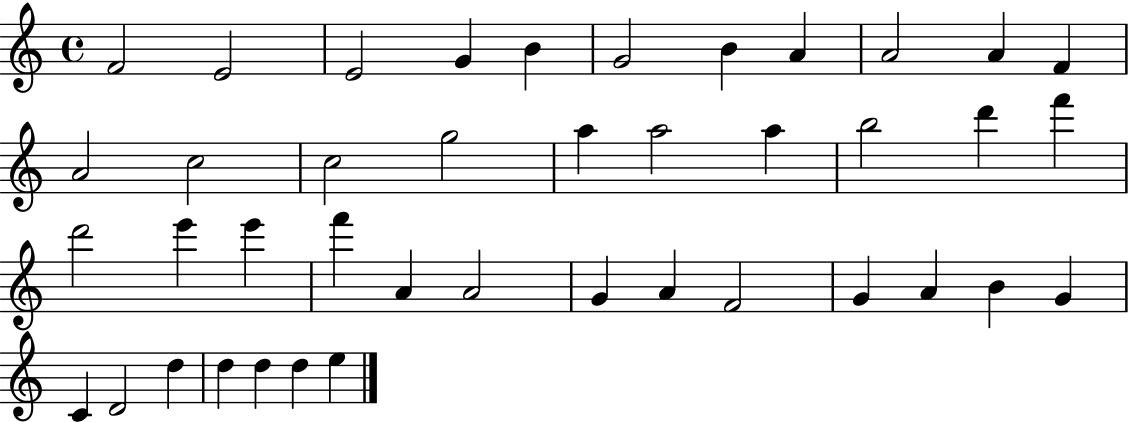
X:1
T:
M:C
L:1/8
K:C
F4 E4 | E4 G2 B2 | G4 B2 A2 | A4 A2 F2 |
A4 c4 | c4 g4 | a2 a4 a2 | b4 d'2 f'2 |
d'4 e'2 e'2 | f'2 A2 A4 | G2 A2 F4 | G2 A2 B2 G2 |
C2 D4 d2 | d2 d2 d2 e2 |]